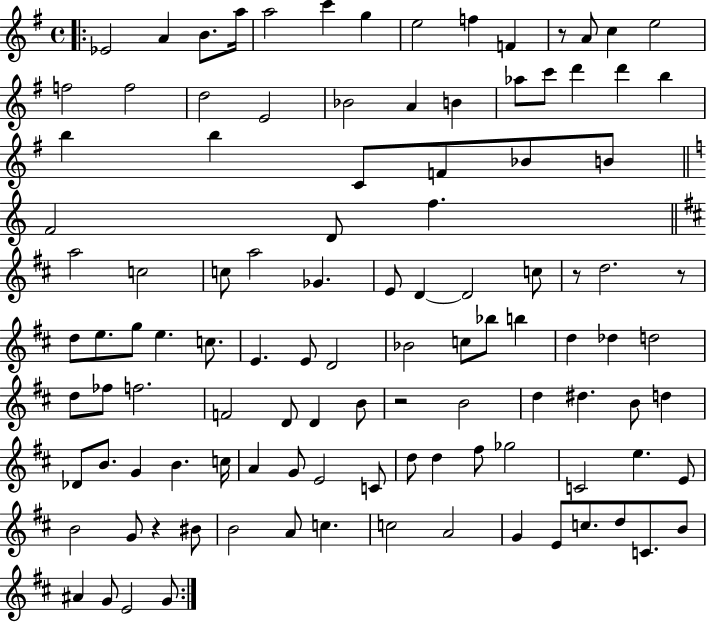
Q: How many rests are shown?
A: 5